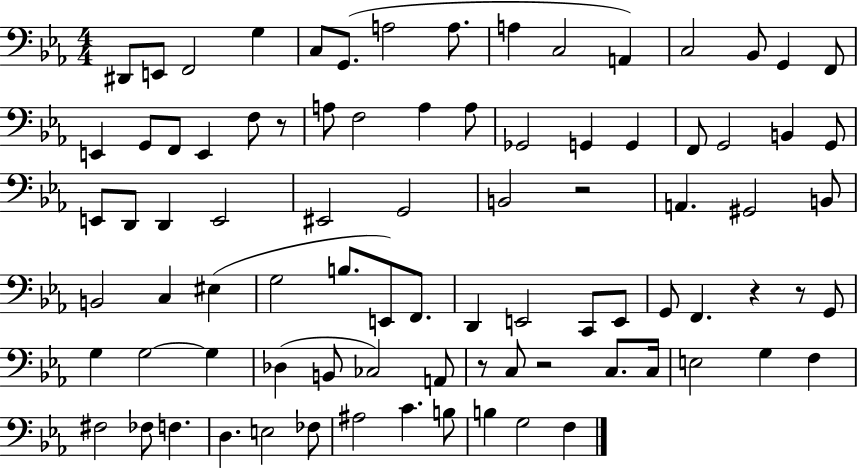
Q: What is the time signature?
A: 4/4